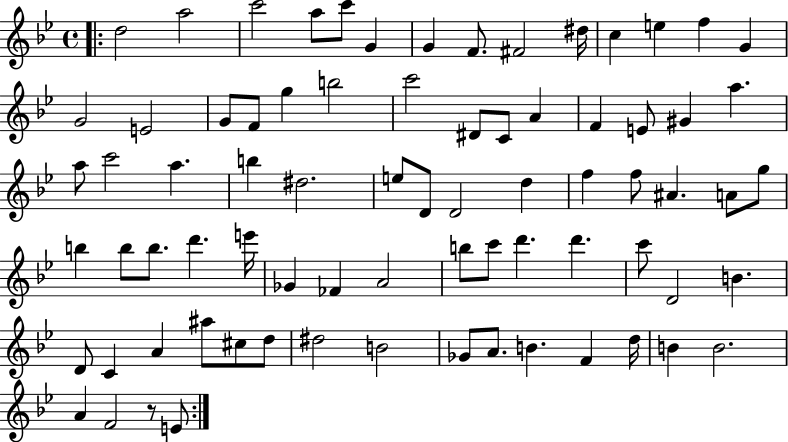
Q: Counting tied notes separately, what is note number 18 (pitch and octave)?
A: F4